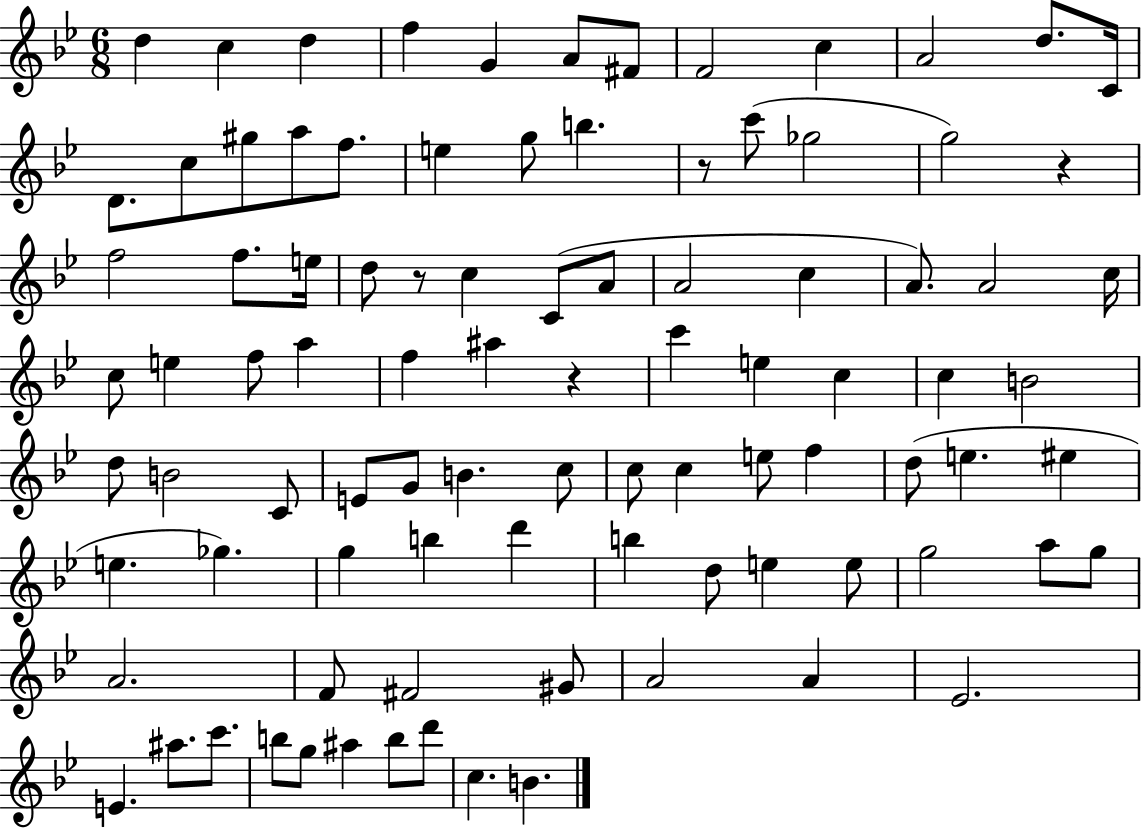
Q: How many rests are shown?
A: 4